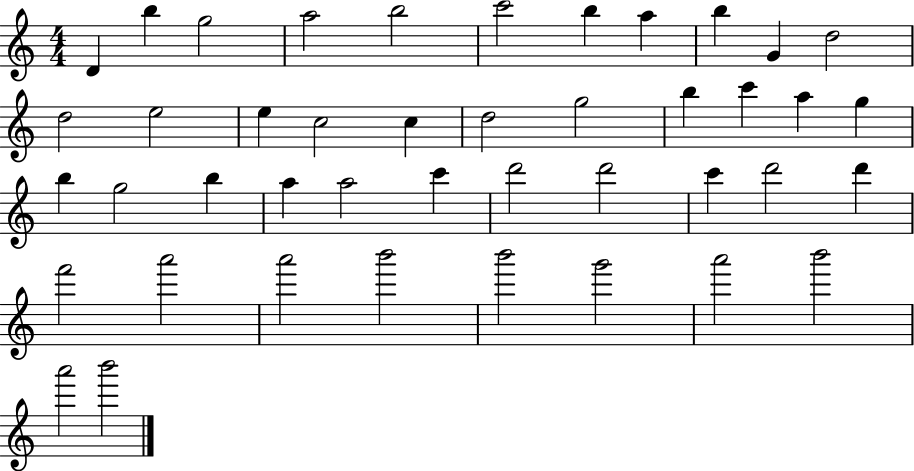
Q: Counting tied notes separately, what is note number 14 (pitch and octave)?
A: E5